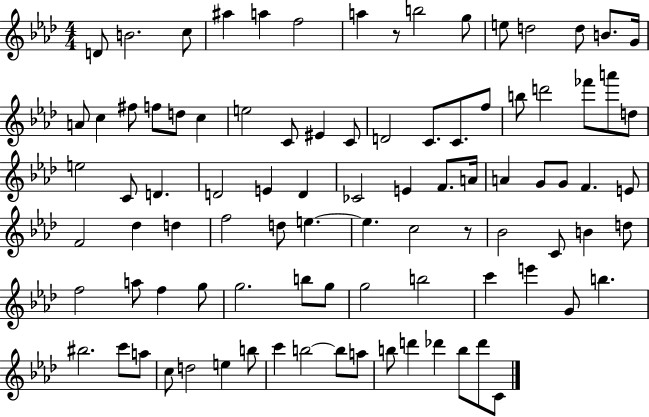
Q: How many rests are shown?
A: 2